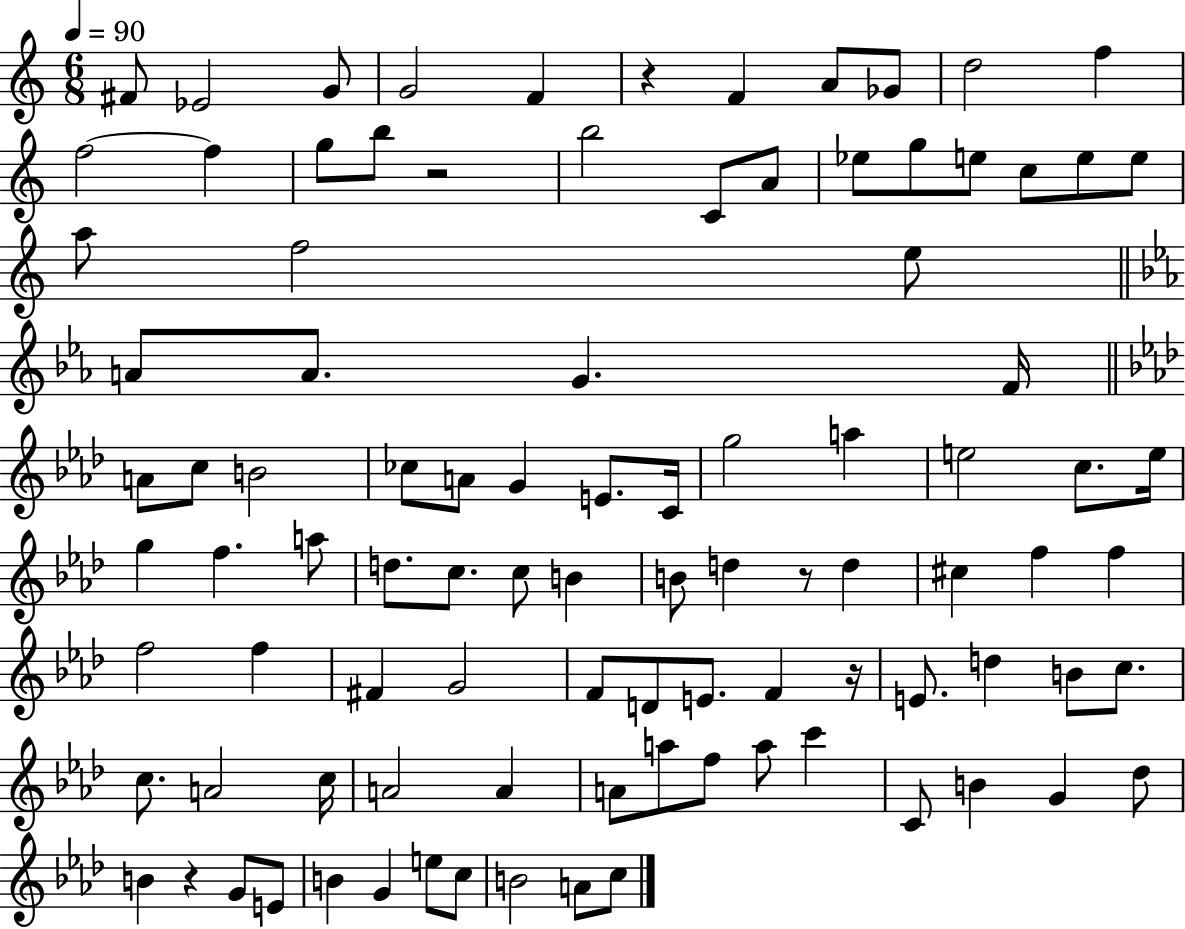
F#4/e Eb4/h G4/e G4/h F4/q R/q F4/q A4/e Gb4/e D5/h F5/q F5/h F5/q G5/e B5/e R/h B5/h C4/e A4/e Eb5/e G5/e E5/e C5/e E5/e E5/e A5/e F5/h E5/e A4/e A4/e. G4/q. F4/s A4/e C5/e B4/h Cb5/e A4/e G4/q E4/e. C4/s G5/h A5/q E5/h C5/e. E5/s G5/q F5/q. A5/e D5/e. C5/e. C5/e B4/q B4/e D5/q R/e D5/q C#5/q F5/q F5/q F5/h F5/q F#4/q G4/h F4/e D4/e E4/e. F4/q R/s E4/e. D5/q B4/e C5/e. C5/e. A4/h C5/s A4/h A4/q A4/e A5/e F5/e A5/e C6/q C4/e B4/q G4/q Db5/e B4/q R/q G4/e E4/e B4/q G4/q E5/e C5/e B4/h A4/e C5/e